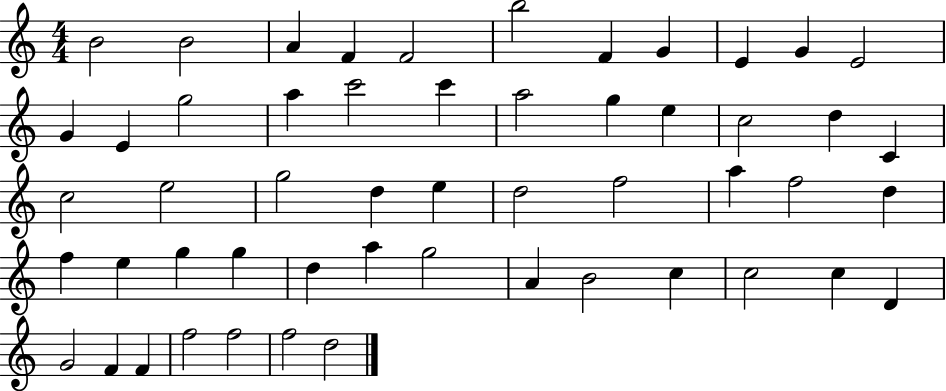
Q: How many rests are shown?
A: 0